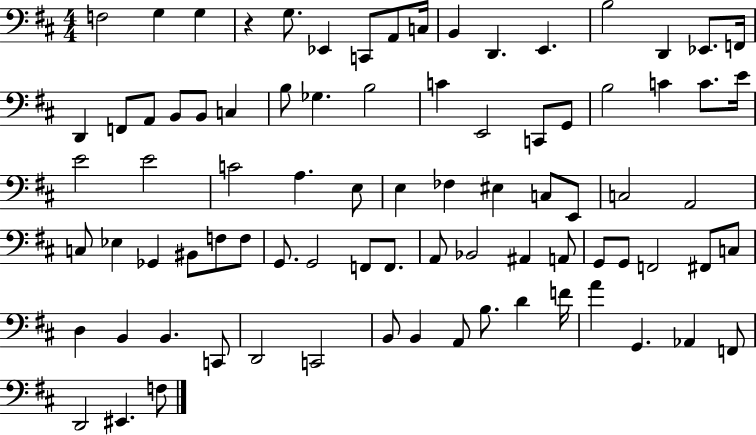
F3/h G3/q G3/q R/q G3/e. Eb2/q C2/e A2/e C3/s B2/q D2/q. E2/q. B3/h D2/q Eb2/e. F2/s D2/q F2/e A2/e B2/e B2/e C3/q B3/e Gb3/q. B3/h C4/q E2/h C2/e G2/e B3/h C4/q C4/e. E4/s E4/h E4/h C4/h A3/q. E3/e E3/q Fb3/q E#3/q C3/e E2/e C3/h A2/h C3/e Eb3/q Gb2/q B#2/e F3/e F3/e G2/e. G2/h F2/e F2/e. A2/e Bb2/h A#2/q A2/e G2/e G2/e F2/h F#2/e C3/e D3/q B2/q B2/q. C2/e D2/h C2/h B2/e B2/q A2/e B3/e. D4/q F4/s A4/q G2/q. Ab2/q F2/e D2/h E#2/q. F3/e